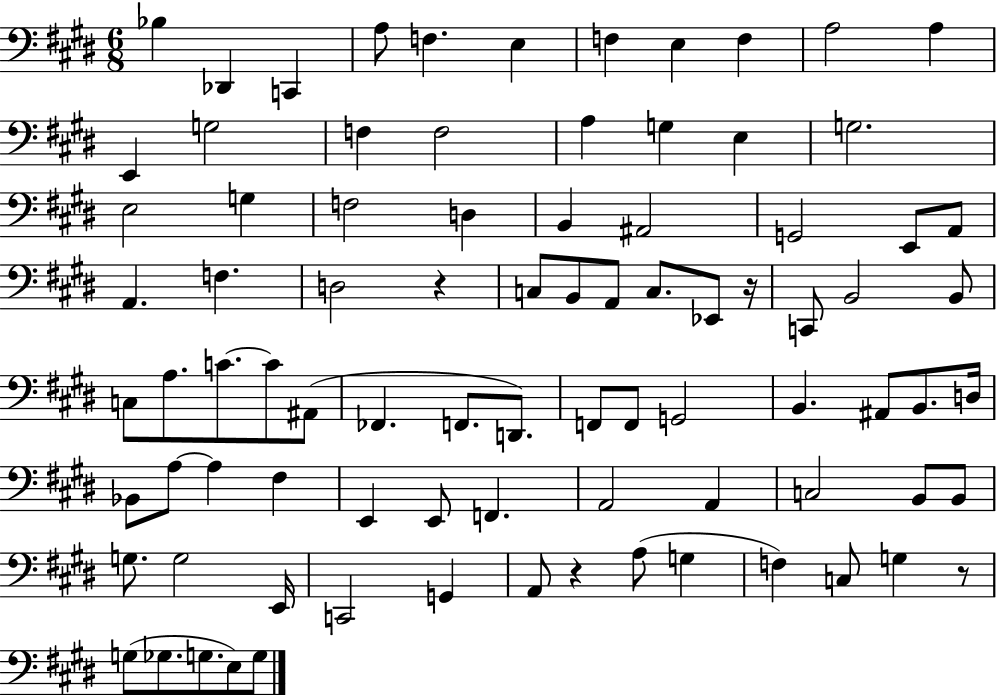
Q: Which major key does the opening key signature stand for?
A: E major